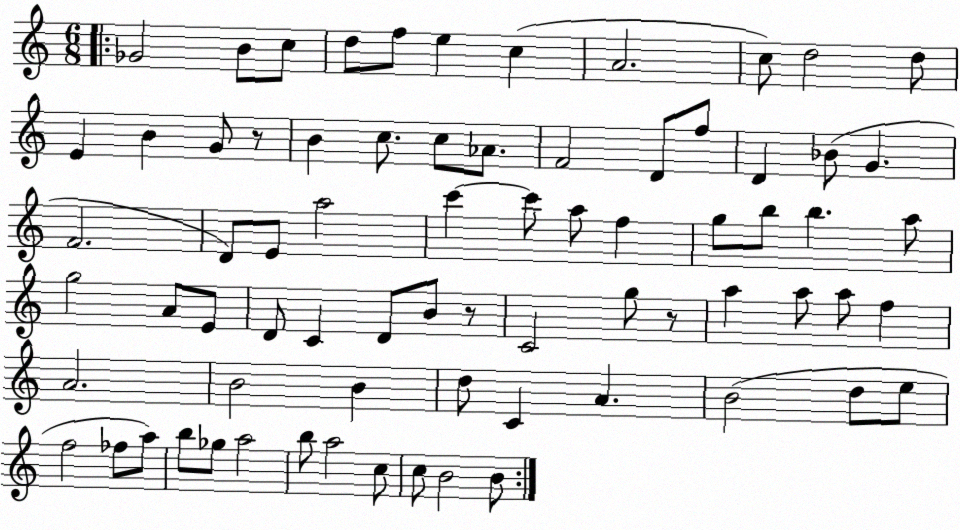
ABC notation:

X:1
T:
M:6/8
L:1/8
K:C
|: _G4 B c | d f e2 (c2 | A6 | c) d4 d |
E2 B2 G z | B2 c3/2 c _A3/2 | F4 D f | D2 (_B G3 |
F6 | D) E a4 | c'2- c' a f2 | g b b3 a |
g4 A E | D C2 D B z | C4 g z | a2 a a f2 |
A6 | B4 B2 | d C2 A3 | (B4 d e |
f4 _f a) | b _g a4 | b a4 c | c B4 B :|